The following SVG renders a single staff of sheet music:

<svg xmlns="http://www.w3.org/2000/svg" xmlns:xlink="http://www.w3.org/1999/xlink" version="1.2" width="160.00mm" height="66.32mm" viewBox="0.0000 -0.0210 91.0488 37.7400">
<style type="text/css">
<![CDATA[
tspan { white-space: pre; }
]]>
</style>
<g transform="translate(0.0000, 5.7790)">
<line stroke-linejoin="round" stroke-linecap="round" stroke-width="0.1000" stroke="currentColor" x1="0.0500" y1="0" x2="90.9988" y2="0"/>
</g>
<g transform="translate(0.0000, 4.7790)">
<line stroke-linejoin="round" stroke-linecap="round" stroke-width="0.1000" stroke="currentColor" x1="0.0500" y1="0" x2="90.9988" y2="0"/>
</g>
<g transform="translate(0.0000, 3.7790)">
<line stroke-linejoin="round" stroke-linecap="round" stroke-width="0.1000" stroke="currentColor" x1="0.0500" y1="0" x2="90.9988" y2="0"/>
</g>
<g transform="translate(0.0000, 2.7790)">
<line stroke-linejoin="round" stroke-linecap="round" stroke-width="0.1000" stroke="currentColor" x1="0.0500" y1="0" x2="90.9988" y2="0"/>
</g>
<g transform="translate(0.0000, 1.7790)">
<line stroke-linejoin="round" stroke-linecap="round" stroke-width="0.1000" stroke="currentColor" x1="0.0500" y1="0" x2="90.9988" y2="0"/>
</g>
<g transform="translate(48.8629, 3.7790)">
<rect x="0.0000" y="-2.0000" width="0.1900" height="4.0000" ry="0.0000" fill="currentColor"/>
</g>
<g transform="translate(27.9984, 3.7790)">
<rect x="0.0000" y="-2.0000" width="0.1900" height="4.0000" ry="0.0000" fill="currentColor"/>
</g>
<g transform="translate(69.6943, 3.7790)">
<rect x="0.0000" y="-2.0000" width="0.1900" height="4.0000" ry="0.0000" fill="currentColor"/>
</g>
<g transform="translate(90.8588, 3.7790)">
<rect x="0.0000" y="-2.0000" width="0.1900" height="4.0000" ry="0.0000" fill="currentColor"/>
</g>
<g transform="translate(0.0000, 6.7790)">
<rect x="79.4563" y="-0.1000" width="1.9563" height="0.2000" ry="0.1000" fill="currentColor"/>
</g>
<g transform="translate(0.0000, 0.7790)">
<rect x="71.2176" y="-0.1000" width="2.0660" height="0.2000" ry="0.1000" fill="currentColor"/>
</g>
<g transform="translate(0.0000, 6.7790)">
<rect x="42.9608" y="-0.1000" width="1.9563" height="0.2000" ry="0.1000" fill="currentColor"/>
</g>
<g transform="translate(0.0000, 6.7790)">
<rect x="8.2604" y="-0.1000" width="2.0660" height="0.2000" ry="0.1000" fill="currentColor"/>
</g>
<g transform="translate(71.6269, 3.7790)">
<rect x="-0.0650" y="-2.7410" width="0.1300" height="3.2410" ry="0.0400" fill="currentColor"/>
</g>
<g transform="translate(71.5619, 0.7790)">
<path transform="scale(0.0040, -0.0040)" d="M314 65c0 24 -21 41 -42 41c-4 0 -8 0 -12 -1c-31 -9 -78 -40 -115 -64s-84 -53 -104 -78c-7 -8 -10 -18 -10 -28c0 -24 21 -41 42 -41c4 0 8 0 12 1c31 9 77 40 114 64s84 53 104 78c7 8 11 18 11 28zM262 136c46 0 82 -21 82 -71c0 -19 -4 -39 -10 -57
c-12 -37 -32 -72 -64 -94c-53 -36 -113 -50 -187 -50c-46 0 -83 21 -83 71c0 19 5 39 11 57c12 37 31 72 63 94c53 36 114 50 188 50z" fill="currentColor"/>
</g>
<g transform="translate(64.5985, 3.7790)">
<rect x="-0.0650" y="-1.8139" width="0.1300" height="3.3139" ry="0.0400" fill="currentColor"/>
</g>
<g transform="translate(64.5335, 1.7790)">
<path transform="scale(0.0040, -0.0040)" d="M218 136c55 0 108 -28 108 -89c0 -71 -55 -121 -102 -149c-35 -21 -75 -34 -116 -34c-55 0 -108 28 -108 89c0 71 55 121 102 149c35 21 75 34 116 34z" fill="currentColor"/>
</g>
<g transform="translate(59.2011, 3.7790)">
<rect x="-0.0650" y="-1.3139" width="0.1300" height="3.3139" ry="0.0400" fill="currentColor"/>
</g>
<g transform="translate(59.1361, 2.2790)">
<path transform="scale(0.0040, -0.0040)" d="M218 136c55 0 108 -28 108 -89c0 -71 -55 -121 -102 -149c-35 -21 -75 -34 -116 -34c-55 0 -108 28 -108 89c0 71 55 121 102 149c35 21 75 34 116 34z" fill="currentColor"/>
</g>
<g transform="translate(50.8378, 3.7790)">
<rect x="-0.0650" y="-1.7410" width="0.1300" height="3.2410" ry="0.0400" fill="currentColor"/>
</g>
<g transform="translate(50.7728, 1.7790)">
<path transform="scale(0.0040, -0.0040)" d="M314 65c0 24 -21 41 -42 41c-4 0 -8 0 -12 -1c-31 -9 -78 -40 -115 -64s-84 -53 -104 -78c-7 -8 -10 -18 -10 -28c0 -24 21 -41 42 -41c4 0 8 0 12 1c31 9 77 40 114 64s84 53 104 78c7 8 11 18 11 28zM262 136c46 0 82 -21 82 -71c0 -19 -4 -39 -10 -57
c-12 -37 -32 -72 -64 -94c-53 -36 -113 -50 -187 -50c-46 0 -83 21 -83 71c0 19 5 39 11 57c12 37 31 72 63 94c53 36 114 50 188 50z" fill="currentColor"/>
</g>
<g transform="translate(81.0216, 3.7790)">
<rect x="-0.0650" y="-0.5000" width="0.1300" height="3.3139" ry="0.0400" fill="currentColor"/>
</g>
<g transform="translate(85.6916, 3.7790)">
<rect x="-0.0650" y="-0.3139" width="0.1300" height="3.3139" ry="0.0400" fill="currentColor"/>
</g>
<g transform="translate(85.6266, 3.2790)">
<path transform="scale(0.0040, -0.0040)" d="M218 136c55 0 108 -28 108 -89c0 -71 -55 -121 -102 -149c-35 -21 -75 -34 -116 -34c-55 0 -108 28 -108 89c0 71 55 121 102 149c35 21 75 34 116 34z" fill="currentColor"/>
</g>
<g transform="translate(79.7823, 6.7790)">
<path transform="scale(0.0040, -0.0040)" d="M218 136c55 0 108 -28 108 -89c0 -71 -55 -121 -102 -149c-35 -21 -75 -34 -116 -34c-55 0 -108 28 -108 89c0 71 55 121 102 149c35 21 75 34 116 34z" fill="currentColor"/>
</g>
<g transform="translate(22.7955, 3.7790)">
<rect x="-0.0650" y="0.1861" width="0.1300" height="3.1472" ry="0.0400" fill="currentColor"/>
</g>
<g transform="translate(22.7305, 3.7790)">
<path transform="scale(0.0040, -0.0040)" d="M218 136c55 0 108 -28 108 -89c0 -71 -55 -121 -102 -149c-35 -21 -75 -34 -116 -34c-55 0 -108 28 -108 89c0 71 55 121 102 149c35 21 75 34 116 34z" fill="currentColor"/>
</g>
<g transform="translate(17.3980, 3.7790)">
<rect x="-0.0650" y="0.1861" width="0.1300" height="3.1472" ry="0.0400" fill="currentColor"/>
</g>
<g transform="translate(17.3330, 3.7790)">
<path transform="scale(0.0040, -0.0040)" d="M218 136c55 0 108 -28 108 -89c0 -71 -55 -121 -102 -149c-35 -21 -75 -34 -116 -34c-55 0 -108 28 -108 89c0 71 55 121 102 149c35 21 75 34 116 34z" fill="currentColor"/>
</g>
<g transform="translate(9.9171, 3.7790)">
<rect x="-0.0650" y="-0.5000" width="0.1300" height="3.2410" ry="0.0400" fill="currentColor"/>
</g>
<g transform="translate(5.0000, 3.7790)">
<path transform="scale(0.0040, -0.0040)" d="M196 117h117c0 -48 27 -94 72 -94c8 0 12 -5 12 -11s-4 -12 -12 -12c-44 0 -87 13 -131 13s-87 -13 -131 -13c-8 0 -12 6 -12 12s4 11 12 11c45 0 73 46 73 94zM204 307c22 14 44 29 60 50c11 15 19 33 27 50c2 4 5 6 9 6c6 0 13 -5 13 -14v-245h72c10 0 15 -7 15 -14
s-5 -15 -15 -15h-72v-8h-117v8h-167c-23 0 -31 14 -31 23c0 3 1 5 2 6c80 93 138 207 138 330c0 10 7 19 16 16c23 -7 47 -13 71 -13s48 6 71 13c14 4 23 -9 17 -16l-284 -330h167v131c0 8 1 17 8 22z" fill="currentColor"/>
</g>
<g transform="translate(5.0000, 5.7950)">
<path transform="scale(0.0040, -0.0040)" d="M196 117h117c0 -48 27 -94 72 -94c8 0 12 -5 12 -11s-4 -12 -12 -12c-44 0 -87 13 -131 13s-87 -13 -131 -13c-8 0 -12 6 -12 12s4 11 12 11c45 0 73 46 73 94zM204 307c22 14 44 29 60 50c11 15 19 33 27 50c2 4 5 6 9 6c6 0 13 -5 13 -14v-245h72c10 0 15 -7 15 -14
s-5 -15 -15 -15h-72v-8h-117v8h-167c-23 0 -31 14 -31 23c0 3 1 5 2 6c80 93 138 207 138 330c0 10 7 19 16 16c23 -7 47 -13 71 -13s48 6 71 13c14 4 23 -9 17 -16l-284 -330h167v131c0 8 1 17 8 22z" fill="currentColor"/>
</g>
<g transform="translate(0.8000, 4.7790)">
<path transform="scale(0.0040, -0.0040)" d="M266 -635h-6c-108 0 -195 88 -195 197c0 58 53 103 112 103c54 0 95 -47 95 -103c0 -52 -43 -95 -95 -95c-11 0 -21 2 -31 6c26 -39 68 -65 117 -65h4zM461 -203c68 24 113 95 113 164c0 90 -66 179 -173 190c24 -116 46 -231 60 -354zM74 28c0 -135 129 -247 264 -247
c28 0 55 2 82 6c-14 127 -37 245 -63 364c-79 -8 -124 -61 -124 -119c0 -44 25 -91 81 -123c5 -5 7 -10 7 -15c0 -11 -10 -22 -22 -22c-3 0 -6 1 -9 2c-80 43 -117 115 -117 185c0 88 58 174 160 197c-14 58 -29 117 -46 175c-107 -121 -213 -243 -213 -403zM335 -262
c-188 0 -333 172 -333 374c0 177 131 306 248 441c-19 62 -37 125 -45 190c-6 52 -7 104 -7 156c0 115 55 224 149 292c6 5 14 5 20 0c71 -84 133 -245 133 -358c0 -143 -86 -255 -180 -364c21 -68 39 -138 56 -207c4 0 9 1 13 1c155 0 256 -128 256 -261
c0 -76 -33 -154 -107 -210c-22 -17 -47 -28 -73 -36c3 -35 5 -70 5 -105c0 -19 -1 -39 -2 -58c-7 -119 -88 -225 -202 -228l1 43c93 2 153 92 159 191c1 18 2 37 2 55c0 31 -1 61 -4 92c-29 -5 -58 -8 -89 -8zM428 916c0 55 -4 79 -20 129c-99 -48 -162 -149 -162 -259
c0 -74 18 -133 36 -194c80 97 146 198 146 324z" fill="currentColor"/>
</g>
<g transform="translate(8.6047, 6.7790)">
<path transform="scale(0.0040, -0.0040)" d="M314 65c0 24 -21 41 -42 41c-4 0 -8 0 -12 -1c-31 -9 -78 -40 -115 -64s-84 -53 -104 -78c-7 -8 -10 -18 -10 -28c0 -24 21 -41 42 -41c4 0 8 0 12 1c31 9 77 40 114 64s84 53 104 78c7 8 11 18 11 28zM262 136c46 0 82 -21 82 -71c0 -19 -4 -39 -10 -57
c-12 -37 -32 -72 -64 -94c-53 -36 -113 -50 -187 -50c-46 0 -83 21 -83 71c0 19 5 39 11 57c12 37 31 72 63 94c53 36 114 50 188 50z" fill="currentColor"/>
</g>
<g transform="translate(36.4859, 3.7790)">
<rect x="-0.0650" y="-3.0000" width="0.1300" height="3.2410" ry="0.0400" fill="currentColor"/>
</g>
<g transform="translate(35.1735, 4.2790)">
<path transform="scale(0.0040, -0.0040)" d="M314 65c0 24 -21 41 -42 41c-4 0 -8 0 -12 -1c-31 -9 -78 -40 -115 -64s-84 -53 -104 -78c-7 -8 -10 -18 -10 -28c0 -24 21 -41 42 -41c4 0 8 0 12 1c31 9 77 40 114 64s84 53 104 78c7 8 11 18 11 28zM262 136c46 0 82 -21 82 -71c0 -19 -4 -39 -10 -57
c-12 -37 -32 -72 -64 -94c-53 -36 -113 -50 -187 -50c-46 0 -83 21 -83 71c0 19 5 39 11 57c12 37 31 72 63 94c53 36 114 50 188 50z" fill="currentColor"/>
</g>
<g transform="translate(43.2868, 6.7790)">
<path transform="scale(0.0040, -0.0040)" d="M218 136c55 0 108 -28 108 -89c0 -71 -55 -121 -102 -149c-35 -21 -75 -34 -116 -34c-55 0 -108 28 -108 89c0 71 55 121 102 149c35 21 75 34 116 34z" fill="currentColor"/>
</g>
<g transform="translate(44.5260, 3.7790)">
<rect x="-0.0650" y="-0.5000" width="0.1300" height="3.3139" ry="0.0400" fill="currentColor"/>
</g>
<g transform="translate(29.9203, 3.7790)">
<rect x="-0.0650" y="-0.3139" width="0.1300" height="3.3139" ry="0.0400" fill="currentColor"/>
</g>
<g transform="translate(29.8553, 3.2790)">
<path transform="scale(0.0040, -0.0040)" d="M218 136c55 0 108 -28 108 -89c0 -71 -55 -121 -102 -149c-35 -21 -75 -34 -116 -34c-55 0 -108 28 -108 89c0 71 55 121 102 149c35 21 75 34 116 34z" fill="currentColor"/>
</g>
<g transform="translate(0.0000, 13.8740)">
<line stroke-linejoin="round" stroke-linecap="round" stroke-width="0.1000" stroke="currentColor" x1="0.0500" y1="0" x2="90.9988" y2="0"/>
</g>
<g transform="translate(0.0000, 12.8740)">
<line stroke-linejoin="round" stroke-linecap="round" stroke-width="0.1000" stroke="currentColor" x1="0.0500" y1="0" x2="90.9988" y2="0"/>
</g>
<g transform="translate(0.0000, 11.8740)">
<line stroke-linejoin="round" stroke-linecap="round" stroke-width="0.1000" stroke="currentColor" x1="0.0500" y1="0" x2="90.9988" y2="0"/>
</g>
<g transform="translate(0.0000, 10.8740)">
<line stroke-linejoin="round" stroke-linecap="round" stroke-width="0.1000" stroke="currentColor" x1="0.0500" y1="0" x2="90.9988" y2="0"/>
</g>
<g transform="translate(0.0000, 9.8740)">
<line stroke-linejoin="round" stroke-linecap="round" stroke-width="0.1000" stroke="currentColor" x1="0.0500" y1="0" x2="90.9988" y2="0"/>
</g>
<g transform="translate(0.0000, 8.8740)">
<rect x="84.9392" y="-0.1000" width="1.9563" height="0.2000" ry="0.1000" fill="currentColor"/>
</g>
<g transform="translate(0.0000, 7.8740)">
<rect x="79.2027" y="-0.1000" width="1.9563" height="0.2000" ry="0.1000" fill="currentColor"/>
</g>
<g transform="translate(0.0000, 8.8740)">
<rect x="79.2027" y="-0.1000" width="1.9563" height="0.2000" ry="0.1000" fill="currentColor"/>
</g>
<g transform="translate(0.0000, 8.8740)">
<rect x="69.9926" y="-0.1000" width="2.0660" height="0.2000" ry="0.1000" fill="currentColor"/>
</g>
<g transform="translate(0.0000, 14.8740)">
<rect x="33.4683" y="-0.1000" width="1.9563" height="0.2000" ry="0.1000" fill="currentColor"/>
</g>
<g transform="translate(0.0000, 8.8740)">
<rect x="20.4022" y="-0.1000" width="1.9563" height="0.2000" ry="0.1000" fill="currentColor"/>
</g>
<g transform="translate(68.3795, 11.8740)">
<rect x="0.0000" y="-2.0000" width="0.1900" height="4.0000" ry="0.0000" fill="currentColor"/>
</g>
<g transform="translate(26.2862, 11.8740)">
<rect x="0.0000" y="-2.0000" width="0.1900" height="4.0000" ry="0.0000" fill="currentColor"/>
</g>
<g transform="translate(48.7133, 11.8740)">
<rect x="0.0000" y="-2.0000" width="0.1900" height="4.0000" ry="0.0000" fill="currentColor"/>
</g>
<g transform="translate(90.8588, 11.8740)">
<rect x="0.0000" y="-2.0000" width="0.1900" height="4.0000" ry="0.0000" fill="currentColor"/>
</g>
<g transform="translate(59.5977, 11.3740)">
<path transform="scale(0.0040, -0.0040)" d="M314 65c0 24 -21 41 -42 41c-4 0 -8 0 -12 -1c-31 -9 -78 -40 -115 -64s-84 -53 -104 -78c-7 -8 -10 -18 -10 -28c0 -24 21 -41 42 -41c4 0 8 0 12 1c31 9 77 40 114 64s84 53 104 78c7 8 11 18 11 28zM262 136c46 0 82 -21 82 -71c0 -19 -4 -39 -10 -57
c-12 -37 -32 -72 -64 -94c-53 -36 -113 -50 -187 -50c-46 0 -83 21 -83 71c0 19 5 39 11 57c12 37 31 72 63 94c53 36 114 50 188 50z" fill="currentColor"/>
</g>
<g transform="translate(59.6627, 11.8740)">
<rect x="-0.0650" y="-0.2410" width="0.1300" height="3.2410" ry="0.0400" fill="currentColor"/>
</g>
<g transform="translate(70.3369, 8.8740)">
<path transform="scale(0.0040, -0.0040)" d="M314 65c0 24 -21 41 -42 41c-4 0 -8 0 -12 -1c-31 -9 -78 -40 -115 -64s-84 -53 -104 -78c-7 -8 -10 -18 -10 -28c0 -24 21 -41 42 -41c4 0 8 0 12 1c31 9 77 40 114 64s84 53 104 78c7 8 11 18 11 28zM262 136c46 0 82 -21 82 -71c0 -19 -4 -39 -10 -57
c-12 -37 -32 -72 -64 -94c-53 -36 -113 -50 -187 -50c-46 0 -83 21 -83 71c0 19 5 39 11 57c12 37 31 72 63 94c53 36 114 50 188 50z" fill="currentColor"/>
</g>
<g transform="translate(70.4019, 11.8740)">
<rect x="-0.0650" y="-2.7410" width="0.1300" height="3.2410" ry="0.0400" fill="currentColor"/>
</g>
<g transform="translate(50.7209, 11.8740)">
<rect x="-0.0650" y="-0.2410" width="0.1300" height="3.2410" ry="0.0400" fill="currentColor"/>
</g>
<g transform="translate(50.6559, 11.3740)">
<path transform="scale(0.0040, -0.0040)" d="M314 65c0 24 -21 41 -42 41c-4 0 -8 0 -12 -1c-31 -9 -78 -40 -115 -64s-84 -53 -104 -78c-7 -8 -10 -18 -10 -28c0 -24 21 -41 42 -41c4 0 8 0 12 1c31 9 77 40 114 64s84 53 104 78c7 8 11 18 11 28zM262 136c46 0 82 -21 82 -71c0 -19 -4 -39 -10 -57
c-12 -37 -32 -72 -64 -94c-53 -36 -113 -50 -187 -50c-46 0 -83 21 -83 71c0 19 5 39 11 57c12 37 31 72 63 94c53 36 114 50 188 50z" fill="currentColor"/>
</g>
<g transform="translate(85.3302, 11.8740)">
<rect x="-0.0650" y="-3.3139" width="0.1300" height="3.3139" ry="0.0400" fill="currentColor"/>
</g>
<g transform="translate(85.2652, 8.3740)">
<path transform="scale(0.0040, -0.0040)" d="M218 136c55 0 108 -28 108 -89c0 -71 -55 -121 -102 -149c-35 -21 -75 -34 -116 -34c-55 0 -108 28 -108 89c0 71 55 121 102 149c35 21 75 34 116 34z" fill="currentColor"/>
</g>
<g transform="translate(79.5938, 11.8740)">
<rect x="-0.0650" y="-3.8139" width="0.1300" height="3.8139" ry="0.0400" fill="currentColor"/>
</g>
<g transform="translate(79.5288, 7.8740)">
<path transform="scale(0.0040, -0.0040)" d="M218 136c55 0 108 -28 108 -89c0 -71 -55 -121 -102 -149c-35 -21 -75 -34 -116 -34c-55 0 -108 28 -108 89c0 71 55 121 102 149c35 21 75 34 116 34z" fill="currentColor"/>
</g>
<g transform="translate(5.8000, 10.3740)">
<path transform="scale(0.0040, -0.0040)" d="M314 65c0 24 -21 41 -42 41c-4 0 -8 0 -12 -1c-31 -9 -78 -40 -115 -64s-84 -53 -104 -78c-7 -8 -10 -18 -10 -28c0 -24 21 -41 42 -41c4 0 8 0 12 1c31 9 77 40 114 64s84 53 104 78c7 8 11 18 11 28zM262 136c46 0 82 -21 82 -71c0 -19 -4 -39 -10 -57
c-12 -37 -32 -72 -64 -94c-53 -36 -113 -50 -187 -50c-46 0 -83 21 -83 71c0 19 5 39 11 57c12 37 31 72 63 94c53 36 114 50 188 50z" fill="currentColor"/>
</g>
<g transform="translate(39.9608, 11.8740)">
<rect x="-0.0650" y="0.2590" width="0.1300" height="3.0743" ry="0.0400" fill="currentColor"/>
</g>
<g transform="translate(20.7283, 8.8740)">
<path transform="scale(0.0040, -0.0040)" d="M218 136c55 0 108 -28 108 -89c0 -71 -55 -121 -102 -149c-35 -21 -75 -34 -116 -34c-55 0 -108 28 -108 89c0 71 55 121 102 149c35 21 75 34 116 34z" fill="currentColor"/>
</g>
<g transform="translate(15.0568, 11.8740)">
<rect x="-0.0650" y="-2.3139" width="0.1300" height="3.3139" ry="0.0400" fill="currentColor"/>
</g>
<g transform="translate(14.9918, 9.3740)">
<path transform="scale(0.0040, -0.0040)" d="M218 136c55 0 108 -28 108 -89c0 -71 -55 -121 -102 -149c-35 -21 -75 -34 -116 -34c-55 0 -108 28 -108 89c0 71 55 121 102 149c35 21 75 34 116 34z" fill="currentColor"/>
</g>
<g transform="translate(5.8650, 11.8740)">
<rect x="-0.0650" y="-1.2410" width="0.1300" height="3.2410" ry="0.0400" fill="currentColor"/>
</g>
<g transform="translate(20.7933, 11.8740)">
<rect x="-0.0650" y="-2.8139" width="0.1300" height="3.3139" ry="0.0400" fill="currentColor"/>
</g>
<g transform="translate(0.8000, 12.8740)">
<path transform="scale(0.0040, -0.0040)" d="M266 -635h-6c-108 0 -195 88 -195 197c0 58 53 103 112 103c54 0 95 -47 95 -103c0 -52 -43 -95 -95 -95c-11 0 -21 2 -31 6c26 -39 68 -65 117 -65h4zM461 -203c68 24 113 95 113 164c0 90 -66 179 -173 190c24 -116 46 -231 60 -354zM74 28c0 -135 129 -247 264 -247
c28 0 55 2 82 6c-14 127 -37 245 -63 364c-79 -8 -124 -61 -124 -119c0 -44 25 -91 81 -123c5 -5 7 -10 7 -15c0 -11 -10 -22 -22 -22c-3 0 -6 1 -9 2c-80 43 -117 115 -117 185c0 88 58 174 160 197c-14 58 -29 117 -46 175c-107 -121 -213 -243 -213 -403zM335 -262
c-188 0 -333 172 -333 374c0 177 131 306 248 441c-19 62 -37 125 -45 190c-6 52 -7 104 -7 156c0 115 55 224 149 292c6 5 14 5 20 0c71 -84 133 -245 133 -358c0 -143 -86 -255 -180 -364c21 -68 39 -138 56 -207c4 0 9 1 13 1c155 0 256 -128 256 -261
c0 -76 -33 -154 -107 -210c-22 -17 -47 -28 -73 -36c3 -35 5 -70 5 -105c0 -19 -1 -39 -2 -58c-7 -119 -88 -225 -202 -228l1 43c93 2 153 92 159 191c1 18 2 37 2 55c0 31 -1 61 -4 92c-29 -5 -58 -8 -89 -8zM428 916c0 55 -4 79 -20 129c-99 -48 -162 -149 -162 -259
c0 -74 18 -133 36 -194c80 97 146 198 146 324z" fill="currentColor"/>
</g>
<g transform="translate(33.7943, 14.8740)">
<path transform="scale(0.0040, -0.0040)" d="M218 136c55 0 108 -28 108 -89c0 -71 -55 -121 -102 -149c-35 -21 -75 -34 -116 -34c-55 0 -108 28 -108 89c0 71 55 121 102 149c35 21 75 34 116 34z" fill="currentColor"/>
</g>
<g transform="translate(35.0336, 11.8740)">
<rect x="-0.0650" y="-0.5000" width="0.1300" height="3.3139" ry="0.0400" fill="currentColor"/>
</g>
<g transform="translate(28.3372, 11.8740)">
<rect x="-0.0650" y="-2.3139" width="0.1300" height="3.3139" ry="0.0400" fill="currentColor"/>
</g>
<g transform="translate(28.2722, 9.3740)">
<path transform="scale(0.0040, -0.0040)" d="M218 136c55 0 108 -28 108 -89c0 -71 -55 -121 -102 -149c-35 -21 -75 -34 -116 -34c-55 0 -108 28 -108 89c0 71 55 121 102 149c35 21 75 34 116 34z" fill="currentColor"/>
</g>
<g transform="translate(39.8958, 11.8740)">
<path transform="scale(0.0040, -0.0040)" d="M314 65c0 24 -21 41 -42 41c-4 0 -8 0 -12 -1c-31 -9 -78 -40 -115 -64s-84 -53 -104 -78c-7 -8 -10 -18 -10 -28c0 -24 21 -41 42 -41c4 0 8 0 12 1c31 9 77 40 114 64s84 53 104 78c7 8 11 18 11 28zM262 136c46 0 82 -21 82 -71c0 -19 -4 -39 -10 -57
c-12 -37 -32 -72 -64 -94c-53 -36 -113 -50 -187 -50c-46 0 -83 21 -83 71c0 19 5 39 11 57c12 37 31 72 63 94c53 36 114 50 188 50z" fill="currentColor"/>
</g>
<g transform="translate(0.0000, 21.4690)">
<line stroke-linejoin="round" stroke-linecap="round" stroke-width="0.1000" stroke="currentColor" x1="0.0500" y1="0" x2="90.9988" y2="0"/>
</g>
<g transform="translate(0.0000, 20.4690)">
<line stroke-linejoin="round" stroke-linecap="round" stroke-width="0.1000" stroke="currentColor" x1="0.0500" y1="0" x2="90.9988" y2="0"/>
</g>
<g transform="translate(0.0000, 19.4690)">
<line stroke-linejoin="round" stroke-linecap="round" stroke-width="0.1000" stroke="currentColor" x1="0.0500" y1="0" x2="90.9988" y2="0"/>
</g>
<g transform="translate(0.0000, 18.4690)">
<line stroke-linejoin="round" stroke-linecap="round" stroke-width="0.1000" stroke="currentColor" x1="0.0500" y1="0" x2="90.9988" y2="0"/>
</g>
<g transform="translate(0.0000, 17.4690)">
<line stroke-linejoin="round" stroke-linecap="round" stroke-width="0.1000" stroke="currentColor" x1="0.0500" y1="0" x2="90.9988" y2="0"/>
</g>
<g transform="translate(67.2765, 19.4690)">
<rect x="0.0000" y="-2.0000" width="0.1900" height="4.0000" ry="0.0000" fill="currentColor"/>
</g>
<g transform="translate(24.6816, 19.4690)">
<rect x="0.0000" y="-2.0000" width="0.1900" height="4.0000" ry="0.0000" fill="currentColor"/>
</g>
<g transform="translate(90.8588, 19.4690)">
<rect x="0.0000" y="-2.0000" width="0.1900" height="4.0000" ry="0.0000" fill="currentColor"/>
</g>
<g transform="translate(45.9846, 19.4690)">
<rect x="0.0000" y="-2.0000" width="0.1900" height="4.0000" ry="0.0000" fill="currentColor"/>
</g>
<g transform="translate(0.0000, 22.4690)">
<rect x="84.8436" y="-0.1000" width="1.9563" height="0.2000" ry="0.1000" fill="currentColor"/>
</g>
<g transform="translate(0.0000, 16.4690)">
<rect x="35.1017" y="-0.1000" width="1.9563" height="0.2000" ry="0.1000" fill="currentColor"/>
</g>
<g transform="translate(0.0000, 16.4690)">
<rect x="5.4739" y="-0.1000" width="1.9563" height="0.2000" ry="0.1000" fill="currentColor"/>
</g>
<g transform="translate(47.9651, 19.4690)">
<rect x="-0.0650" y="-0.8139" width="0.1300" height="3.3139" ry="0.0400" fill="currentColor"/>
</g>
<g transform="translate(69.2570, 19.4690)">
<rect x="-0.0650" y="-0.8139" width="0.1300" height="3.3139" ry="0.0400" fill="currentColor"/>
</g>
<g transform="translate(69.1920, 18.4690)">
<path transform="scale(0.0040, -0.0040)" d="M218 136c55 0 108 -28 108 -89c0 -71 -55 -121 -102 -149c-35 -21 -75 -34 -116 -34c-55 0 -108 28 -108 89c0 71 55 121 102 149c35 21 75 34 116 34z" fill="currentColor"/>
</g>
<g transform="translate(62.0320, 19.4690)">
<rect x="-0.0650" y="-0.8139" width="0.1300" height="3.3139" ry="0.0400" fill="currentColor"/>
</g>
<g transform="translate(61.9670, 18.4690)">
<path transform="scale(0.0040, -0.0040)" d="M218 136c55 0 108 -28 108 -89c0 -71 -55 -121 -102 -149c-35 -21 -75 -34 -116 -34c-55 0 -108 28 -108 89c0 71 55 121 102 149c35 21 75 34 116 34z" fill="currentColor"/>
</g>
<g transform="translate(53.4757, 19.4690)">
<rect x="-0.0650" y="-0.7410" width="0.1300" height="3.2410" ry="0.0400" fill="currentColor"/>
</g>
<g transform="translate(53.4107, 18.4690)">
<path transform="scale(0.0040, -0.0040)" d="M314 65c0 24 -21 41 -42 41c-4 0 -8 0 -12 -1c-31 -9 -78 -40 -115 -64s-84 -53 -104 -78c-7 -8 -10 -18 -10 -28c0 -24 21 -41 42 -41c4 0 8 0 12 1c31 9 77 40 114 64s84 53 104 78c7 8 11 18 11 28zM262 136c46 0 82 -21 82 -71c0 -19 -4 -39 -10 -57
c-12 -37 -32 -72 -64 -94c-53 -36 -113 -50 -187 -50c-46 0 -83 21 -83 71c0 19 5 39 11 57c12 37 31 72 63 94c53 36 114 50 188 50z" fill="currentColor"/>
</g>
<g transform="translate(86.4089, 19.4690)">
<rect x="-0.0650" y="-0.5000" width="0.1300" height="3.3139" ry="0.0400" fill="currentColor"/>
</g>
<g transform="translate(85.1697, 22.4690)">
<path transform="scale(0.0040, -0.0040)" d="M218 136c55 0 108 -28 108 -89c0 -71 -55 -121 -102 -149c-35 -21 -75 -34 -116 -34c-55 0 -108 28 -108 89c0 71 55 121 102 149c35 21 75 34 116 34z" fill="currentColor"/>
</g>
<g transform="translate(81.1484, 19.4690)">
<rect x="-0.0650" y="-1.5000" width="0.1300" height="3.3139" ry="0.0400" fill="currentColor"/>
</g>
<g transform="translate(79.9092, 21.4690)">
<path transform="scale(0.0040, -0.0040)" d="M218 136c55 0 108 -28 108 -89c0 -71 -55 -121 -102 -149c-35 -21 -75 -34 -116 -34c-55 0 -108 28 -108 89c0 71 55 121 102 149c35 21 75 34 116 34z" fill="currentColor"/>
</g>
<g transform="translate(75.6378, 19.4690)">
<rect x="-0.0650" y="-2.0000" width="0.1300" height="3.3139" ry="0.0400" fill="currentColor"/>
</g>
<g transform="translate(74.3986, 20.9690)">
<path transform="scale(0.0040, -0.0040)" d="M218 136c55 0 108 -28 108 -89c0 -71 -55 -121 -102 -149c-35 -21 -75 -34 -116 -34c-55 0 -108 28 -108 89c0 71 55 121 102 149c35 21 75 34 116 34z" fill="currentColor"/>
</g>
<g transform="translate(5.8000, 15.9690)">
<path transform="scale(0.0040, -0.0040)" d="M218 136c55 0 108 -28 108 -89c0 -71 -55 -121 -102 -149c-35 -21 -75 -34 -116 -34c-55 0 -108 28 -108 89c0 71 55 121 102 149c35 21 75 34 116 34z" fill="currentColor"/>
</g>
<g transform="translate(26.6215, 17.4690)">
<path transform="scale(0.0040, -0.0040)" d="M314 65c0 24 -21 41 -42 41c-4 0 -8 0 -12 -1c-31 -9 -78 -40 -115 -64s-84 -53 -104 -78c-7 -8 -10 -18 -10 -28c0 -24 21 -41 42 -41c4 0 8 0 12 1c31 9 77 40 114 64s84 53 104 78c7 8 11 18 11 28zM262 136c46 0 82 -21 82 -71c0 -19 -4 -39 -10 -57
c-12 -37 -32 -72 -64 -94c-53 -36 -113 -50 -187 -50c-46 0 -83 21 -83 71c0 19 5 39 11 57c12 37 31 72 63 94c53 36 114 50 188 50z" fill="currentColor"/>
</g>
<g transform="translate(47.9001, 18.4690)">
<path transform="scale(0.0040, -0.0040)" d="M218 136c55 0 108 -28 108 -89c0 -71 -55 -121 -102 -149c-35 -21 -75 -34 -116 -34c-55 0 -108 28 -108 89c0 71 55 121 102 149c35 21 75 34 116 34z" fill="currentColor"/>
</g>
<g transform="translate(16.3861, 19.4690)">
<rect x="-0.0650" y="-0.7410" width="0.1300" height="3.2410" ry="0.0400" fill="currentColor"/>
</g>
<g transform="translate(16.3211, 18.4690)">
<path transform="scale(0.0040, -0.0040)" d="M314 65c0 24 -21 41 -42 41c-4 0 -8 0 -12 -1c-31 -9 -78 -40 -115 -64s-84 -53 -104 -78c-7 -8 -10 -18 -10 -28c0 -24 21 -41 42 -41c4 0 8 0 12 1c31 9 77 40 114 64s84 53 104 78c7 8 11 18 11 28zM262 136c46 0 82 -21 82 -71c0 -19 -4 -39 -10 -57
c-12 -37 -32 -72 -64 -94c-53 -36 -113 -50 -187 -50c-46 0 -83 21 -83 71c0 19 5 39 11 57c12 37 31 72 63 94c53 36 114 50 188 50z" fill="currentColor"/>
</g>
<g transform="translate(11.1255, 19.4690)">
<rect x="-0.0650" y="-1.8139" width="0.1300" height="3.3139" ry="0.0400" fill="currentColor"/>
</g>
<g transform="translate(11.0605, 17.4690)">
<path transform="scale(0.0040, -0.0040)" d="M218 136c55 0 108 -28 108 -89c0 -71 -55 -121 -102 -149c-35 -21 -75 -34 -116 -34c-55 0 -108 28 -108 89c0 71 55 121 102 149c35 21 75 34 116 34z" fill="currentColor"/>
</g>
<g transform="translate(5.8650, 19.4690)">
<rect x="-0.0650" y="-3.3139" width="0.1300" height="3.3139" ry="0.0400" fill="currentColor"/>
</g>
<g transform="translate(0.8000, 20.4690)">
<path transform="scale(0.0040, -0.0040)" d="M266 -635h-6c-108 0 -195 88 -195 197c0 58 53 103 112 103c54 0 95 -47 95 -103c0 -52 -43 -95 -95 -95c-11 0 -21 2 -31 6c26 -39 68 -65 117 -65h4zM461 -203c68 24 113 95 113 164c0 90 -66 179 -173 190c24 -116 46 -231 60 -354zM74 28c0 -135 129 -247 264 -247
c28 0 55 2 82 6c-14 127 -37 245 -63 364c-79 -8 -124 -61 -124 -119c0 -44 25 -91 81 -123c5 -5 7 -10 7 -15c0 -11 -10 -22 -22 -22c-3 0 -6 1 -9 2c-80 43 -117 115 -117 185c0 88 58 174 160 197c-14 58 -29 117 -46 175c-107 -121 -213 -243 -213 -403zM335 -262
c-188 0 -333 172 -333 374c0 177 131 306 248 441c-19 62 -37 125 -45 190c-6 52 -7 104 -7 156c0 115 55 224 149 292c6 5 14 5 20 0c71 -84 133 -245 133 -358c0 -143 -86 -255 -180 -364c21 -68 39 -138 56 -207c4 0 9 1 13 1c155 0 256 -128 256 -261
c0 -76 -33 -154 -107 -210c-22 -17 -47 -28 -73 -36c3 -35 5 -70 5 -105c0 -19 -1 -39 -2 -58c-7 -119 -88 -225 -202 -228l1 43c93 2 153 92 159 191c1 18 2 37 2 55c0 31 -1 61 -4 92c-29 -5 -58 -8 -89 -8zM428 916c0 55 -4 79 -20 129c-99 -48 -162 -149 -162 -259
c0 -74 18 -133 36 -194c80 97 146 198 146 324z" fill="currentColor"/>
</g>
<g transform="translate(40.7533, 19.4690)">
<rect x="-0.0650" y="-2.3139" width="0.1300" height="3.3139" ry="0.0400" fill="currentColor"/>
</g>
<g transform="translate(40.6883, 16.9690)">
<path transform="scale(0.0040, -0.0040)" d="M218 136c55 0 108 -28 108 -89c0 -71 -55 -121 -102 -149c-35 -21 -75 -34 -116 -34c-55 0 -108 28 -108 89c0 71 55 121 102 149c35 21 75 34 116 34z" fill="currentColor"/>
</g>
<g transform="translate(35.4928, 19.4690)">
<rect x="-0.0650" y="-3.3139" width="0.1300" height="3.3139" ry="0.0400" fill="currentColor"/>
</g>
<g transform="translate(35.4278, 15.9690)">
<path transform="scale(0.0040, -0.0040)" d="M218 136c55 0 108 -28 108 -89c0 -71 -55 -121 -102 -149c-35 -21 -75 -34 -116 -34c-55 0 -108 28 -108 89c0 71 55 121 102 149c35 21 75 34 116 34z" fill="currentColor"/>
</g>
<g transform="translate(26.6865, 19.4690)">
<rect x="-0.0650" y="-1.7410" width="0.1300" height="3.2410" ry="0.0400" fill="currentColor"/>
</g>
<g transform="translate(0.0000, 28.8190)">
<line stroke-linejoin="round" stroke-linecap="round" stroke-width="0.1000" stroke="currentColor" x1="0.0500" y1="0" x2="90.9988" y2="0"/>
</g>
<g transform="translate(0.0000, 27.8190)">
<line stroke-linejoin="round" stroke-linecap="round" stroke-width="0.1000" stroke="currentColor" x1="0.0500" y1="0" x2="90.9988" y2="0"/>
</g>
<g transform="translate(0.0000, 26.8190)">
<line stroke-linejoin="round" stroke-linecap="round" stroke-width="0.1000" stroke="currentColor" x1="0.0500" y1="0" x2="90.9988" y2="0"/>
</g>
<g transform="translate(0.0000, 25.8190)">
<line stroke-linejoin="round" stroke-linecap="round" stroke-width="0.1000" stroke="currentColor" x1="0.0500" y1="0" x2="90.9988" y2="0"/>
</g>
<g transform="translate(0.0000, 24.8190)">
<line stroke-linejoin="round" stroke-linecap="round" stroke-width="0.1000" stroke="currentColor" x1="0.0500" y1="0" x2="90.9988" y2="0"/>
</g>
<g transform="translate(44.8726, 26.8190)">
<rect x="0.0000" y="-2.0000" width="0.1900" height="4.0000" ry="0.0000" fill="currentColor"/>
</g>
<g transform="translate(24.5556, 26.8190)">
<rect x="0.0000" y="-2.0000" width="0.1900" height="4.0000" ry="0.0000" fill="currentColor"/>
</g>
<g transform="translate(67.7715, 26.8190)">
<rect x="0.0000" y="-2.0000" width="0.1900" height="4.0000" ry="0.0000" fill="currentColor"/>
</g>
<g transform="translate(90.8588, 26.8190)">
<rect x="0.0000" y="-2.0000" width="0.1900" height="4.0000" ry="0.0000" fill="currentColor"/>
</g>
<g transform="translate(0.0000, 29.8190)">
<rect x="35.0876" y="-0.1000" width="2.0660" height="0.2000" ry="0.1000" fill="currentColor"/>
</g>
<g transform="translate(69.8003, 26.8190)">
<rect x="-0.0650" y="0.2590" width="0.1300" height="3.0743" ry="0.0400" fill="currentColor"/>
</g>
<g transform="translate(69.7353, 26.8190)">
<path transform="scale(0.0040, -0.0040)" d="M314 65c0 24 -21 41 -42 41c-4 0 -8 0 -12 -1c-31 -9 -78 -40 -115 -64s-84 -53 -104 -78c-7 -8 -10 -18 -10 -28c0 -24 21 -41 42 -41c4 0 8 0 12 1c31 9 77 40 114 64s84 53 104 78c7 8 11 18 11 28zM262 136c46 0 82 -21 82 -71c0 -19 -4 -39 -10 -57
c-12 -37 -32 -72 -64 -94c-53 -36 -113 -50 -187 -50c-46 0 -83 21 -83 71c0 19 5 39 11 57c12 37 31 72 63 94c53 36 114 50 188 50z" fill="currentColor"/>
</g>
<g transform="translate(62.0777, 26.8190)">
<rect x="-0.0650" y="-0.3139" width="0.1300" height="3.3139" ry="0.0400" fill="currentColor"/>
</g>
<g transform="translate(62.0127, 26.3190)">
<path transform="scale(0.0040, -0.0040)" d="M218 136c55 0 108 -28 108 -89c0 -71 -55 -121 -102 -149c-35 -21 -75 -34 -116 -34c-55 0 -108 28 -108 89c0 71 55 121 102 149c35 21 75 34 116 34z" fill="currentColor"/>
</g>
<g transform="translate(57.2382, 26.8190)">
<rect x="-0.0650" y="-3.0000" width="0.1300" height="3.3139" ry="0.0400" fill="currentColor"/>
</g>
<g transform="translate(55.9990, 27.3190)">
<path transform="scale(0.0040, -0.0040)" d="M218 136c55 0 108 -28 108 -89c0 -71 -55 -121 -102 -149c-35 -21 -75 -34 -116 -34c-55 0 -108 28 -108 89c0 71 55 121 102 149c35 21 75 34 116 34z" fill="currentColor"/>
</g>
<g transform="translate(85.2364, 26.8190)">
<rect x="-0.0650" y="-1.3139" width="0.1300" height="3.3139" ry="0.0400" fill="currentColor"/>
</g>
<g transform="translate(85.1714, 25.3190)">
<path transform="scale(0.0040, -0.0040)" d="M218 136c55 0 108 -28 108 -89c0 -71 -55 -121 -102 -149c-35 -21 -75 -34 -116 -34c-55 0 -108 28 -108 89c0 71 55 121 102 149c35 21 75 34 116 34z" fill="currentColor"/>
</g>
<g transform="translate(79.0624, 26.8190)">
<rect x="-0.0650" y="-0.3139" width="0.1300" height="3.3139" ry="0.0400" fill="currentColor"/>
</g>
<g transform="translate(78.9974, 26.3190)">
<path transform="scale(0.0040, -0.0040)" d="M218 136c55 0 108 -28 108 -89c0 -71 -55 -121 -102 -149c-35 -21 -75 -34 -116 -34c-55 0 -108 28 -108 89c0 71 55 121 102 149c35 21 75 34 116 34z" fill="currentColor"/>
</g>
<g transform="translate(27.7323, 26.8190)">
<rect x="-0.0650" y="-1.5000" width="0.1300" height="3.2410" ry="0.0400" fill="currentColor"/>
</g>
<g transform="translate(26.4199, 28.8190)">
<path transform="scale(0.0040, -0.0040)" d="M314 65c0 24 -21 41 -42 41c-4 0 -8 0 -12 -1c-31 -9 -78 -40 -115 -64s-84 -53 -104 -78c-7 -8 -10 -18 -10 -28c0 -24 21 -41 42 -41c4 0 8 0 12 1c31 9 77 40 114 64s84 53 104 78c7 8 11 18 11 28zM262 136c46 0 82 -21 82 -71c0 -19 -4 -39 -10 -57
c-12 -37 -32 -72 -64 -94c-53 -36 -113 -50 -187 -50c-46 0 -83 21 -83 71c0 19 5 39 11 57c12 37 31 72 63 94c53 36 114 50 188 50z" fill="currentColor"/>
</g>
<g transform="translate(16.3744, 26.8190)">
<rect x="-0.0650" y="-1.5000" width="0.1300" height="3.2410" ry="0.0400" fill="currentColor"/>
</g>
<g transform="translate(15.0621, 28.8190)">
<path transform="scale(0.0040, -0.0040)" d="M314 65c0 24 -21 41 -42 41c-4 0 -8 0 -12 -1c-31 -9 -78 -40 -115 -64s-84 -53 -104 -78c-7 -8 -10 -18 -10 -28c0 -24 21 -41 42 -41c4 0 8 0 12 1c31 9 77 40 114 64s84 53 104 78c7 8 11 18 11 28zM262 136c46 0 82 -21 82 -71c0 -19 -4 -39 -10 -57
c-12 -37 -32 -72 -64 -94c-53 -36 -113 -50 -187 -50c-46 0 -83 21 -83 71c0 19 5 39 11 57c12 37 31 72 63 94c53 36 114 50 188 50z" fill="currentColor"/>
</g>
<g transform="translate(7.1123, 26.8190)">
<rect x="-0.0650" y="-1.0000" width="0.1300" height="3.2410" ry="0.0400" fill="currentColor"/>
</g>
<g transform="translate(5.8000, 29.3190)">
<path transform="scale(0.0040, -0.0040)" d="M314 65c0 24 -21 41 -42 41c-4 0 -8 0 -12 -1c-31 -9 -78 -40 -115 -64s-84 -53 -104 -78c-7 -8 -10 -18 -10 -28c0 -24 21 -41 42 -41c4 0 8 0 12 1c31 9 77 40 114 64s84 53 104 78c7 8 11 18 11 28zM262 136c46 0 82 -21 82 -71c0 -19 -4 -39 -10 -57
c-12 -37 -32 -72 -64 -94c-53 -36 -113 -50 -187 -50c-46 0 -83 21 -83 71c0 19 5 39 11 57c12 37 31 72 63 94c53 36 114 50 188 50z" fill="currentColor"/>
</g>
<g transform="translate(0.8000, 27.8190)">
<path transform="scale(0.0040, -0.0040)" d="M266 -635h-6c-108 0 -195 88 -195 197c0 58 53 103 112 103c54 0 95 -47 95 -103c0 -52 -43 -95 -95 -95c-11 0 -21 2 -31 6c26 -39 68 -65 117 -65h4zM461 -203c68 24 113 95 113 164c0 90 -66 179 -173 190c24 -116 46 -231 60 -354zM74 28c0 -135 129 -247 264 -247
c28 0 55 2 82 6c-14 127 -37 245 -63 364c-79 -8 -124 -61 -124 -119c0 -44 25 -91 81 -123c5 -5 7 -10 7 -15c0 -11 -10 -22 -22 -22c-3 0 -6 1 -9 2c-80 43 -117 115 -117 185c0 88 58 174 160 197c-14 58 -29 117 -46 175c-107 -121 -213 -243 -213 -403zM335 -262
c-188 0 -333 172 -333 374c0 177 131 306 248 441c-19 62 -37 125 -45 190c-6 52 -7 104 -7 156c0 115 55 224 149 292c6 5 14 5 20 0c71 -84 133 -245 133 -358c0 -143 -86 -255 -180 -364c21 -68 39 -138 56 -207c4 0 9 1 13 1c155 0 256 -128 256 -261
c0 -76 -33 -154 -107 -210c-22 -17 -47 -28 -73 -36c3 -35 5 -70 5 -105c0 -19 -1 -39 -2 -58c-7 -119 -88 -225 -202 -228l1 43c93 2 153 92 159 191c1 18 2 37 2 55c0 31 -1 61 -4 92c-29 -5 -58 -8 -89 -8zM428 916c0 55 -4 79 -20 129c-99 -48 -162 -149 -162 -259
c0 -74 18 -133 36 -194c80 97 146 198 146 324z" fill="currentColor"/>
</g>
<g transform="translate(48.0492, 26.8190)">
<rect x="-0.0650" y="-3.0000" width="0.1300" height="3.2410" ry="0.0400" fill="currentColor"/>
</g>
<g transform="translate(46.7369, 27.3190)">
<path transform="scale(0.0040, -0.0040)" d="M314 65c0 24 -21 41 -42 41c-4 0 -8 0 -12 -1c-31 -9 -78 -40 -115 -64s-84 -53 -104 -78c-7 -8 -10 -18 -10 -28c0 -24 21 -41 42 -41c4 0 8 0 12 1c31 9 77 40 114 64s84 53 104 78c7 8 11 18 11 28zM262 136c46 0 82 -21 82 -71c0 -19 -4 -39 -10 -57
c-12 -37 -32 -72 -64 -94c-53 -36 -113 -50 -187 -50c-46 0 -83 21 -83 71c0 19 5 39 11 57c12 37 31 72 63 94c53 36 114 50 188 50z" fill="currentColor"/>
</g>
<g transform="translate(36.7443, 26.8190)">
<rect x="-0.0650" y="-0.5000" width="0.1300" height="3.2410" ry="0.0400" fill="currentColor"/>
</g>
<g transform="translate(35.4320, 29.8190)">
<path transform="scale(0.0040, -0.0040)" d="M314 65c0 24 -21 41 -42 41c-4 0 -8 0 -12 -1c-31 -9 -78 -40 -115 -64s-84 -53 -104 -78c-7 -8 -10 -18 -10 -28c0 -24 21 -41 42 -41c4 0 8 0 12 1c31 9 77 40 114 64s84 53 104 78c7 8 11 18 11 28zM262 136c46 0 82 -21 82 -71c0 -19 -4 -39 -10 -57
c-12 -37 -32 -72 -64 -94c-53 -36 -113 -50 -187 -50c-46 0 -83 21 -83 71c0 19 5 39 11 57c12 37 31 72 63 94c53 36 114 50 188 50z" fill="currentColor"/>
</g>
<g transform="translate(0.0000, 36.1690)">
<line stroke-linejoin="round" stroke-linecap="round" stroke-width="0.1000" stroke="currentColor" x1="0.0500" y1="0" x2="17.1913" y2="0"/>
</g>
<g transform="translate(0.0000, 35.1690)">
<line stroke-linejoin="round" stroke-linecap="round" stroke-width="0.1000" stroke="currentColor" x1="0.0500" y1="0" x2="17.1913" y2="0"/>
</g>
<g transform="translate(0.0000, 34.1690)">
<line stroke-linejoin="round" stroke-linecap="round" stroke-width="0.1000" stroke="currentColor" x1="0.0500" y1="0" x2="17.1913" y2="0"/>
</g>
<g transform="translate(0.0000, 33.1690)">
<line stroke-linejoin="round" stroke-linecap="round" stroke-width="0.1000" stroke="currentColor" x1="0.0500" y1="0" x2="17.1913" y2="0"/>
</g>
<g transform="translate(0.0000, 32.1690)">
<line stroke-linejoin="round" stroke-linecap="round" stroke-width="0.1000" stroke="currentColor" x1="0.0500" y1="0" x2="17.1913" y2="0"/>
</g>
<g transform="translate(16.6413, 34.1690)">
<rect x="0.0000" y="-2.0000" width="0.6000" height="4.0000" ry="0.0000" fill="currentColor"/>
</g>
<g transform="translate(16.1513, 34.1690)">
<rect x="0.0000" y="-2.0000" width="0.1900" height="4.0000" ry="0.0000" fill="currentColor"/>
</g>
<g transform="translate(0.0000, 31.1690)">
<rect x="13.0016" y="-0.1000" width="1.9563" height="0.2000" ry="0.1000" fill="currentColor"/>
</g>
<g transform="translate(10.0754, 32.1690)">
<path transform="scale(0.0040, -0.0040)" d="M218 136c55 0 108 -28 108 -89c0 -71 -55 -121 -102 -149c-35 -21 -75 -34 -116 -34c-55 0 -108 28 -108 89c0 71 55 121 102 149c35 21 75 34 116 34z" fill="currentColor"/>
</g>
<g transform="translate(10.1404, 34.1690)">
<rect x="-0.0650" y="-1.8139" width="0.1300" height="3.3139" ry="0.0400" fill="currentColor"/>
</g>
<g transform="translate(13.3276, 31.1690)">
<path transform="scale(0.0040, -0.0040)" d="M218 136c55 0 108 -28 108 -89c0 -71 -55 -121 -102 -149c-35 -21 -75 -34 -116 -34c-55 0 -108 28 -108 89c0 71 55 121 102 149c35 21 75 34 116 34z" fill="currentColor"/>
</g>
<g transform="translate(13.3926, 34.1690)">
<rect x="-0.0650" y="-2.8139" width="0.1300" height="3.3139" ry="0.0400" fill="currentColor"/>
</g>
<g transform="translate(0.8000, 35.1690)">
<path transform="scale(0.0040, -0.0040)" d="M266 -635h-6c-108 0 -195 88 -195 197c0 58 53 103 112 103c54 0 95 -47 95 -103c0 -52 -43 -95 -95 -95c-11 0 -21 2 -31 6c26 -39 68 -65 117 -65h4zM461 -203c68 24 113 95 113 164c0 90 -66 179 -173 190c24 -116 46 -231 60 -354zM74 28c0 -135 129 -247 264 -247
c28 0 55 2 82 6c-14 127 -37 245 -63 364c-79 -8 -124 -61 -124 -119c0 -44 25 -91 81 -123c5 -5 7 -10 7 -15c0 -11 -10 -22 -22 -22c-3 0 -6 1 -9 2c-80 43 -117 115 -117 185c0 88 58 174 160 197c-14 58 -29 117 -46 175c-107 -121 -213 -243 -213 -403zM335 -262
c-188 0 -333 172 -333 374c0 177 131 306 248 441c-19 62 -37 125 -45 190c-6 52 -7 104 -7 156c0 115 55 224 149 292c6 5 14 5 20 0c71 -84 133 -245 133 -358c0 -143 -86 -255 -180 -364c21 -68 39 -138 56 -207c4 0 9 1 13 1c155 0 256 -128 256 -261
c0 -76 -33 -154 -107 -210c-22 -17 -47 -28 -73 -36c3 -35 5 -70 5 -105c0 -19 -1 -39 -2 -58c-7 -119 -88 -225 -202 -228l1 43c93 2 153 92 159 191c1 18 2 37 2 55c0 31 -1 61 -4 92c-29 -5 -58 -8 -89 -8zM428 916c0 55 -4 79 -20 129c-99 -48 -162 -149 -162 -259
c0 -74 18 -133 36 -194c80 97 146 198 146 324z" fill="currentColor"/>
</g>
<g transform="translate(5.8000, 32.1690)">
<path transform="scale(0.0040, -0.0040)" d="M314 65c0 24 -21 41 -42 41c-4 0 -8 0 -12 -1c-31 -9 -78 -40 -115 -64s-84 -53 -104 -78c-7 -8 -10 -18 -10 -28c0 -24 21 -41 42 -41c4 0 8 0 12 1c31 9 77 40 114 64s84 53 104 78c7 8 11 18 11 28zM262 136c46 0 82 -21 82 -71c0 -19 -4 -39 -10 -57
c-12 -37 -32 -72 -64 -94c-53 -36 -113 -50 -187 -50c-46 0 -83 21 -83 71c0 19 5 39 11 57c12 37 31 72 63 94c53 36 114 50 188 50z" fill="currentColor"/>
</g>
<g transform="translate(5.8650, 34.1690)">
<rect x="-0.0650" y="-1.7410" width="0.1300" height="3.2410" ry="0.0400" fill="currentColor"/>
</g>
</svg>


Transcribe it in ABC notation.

X:1
T:
M:4/4
L:1/8
K:C
C4 B2 B2 | c2 A4 C2 | f4 e2 f2 | a4 C2 c2 |
e4 g2 a2 | g2 C2 B4 | c4 c4 | a4 c'2 b2 |
b2 f2 d4 | f4 b2 g2 | d2 d4 d2 | d2 F2 E2 C2 |
D4 E4 | E4 C4 | A4 A2 c2 | B4 c2 e2 |
f4 f2 a2 |]